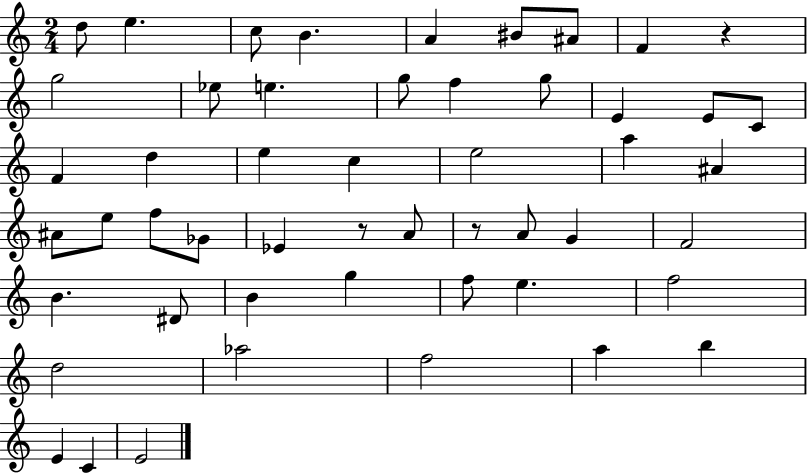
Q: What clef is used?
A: treble